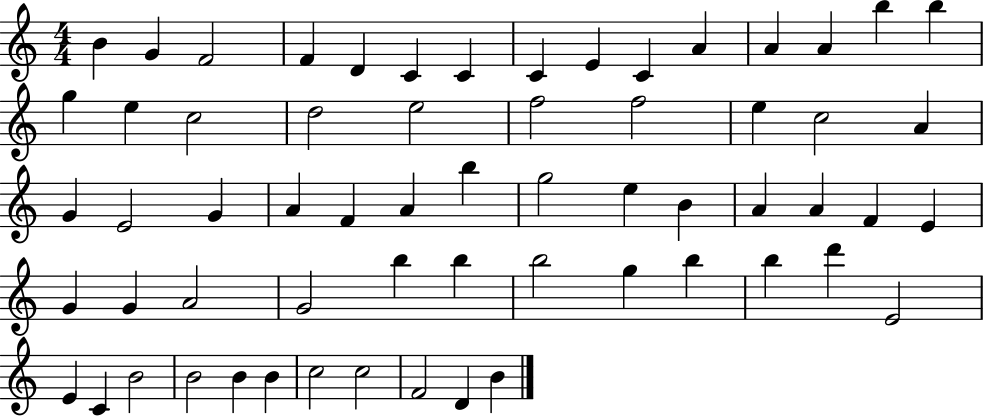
X:1
T:
M:4/4
L:1/8
K:C
B2 G2 F4 | F2 D2 C2 C2 | C2 E2 C2 A2 | A2 A2 b2 b2 |
g2 e2 c4 | d4 e4 | f4 f4 | e2 c4 A2 |
G2 E4 G2 | A2 F2 A2 b2 | g4 e2 B2 | A2 A2 F2 E2 |
G2 G2 A4 | G4 b2 b2 | b4 g2 b2 | b2 d'2 E4 |
E2 C2 B4 | B4 B2 B2 | c4 c4 | F4 D2 B2 |]